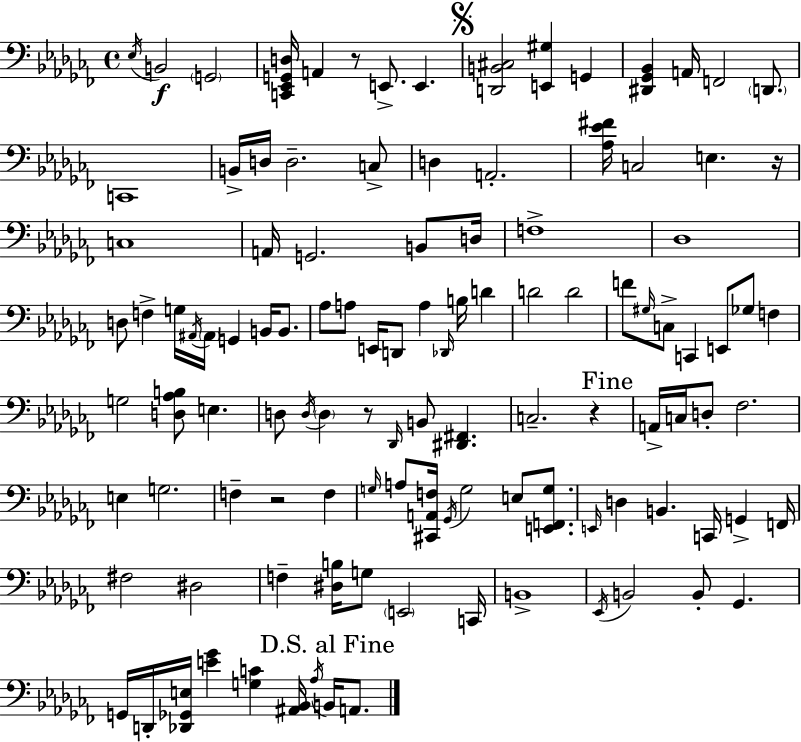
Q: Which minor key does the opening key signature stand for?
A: Ab minor